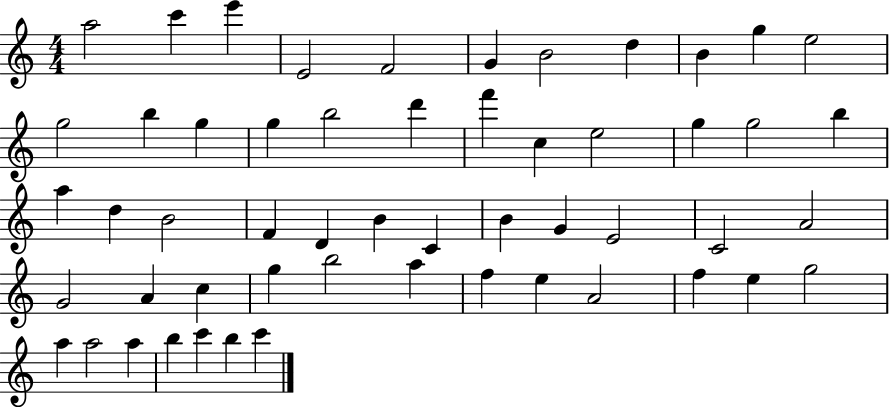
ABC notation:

X:1
T:
M:4/4
L:1/8
K:C
a4 c'2 e'2 | E4 F4 | G2 B4 d2 | B2 g2 e4 |
g4 b2 g2 | g2 b4 d'2 | f'2 c2 e4 | g2 g4 b2 |
a2 d2 B4 | F2 D2 B2 C2 | B2 G2 E4 | C4 A4 |
G4 A2 c2 | g2 b4 a2 | f2 e2 A4 | f2 e2 g4 |
a2 a4 a2 | b2 c'2 b2 c'2 |]